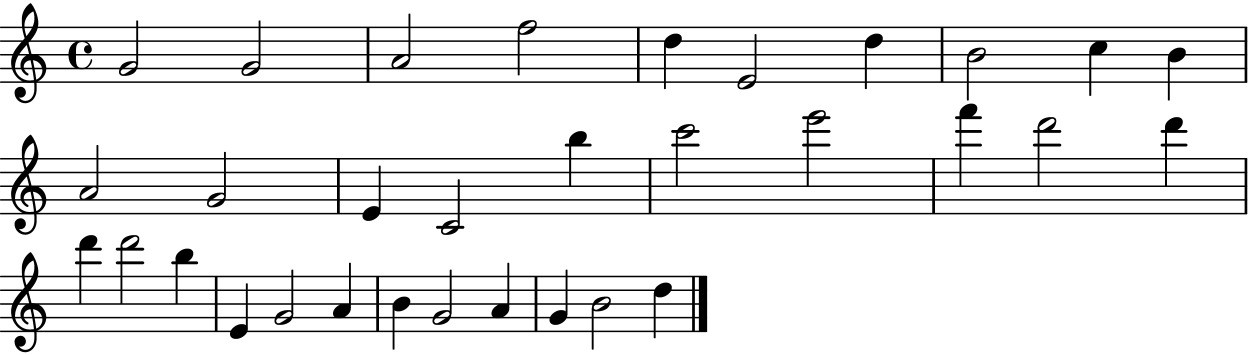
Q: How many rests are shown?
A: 0